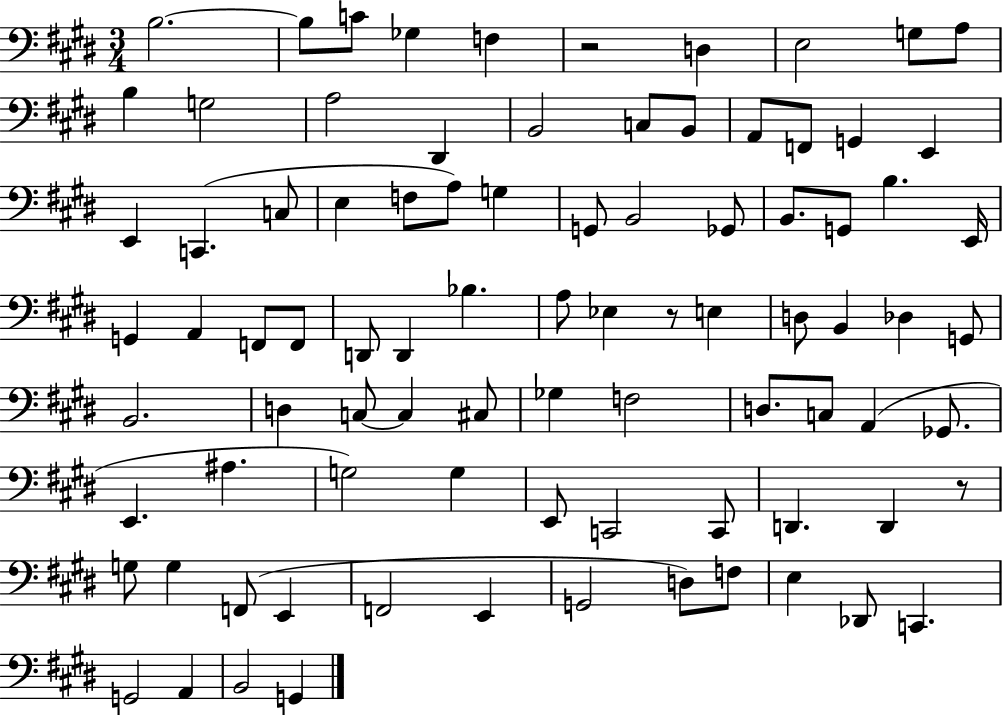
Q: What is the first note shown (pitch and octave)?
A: B3